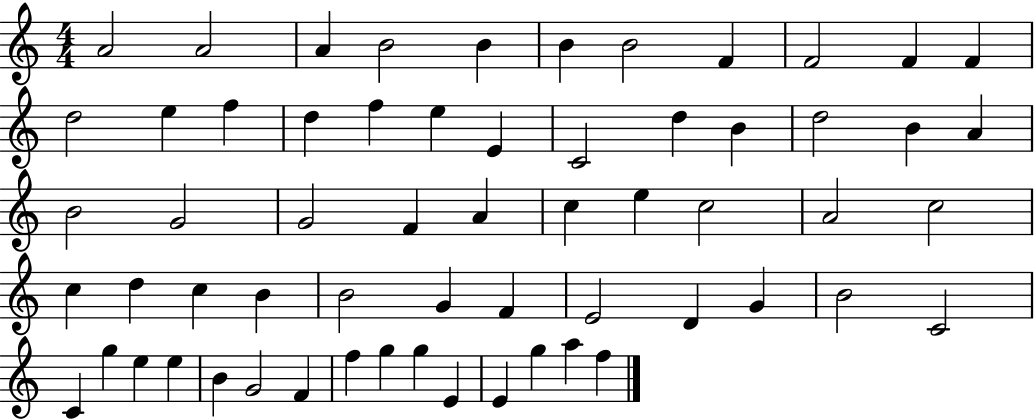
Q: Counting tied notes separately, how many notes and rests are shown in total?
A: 61